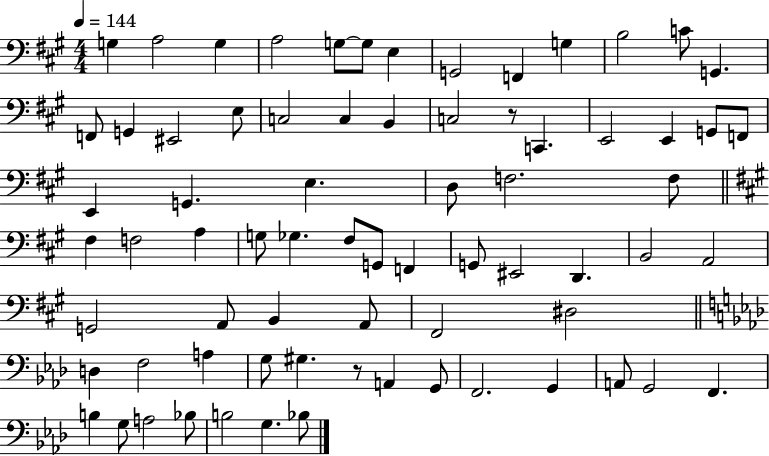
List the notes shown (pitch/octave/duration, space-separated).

G3/q A3/h G3/q A3/h G3/e G3/e E3/q G2/h F2/q G3/q B3/h C4/e G2/q. F2/e G2/q E#2/h E3/e C3/h C3/q B2/q C3/h R/e C2/q. E2/h E2/q G2/e F2/e E2/q G2/q. E3/q. D3/e F3/h. F3/e F#3/q F3/h A3/q G3/e Gb3/q. F#3/e G2/e F2/q G2/e E#2/h D2/q. B2/h A2/h G2/h A2/e B2/q A2/e F#2/h D#3/h D3/q F3/h A3/q G3/e G#3/q. R/e A2/q G2/e F2/h. G2/q A2/e G2/h F2/q. B3/q G3/e A3/h Bb3/e B3/h G3/q. Bb3/e